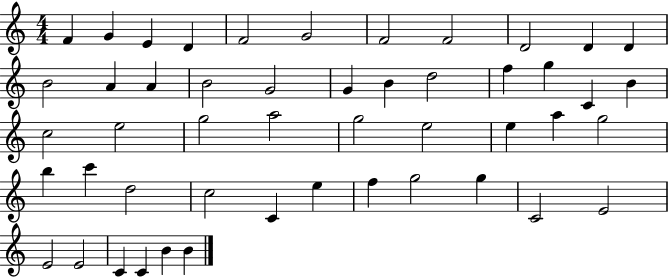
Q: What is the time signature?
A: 4/4